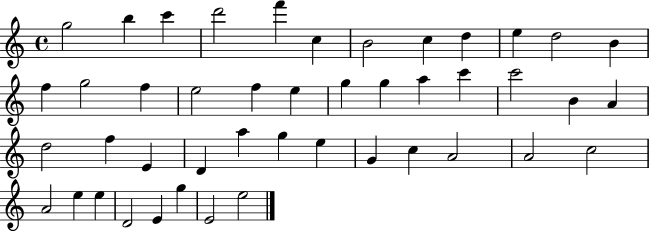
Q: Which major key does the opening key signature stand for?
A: C major